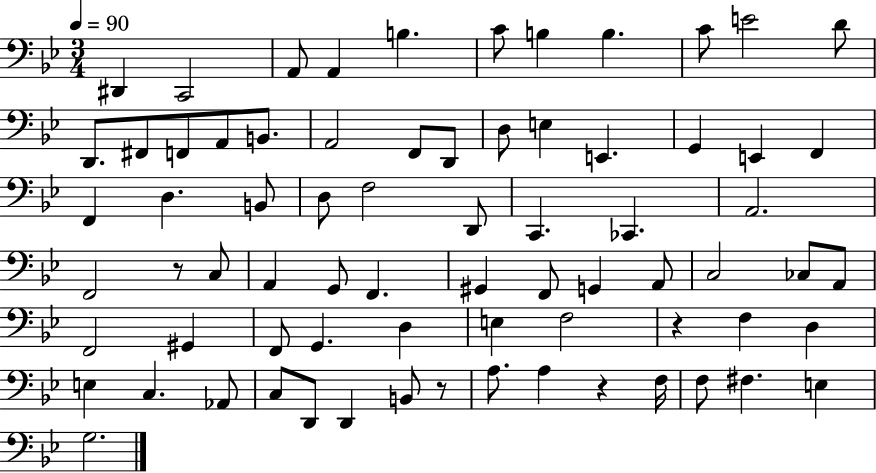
{
  \clef bass
  \numericTimeSignature
  \time 3/4
  \key bes \major
  \tempo 4 = 90
  dis,4 c,2 | a,8 a,4 b4. | c'8 b4 b4. | c'8 e'2 d'8 | \break d,8. fis,8 f,8 a,8 b,8. | a,2 f,8 d,8 | d8 e4 e,4. | g,4 e,4 f,4 | \break f,4 d4. b,8 | d8 f2 d,8 | c,4. ces,4. | a,2. | \break f,2 r8 c8 | a,4 g,8 f,4. | gis,4 f,8 g,4 a,8 | c2 ces8 a,8 | \break f,2 gis,4 | f,8 g,4. d4 | e4 f2 | r4 f4 d4 | \break e4 c4. aes,8 | c8 d,8 d,4 b,8 r8 | a8. a4 r4 f16 | f8 fis4. e4 | \break g2. | \bar "|."
}